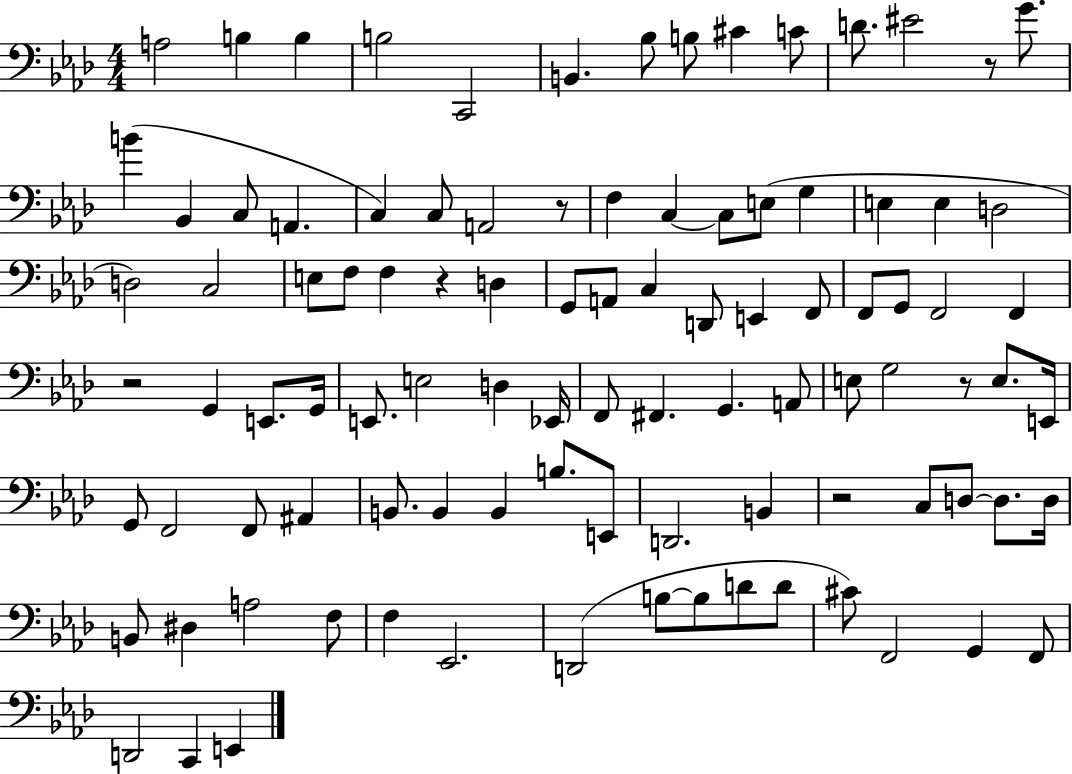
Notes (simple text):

A3/h B3/q B3/q B3/h C2/h B2/q. Bb3/e B3/e C#4/q C4/e D4/e. E#4/h R/e G4/e. B4/q Bb2/q C3/e A2/q. C3/q C3/e A2/h R/e F3/q C3/q C3/e E3/e G3/q E3/q E3/q D3/h D3/h C3/h E3/e F3/e F3/q R/q D3/q G2/e A2/e C3/q D2/e E2/q F2/e F2/e G2/e F2/h F2/q R/h G2/q E2/e. G2/s E2/e. E3/h D3/q Eb2/s F2/e F#2/q. G2/q. A2/e E3/e G3/h R/e E3/e. E2/s G2/e F2/h F2/e A#2/q B2/e. B2/q B2/q B3/e. E2/e D2/h. B2/q R/h C3/e D3/e D3/e. D3/s B2/e D#3/q A3/h F3/e F3/q Eb2/h. D2/h B3/e B3/e D4/e D4/e C#4/e F2/h G2/q F2/e D2/h C2/q E2/q